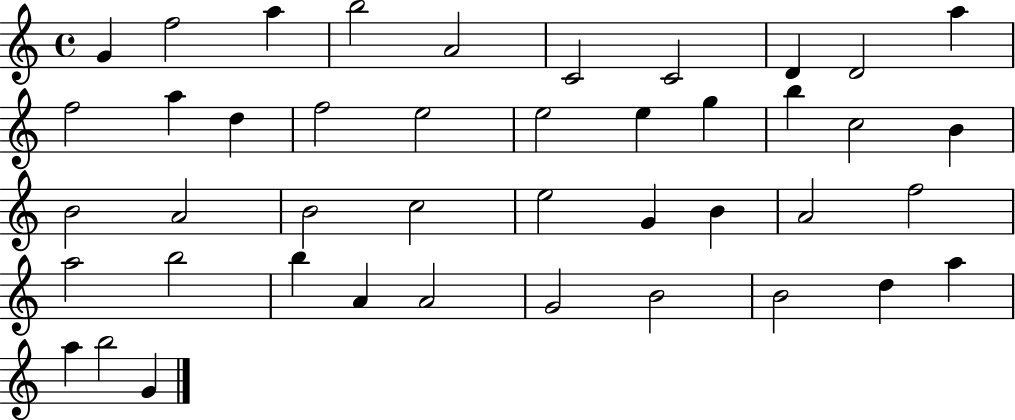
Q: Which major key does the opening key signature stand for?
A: C major